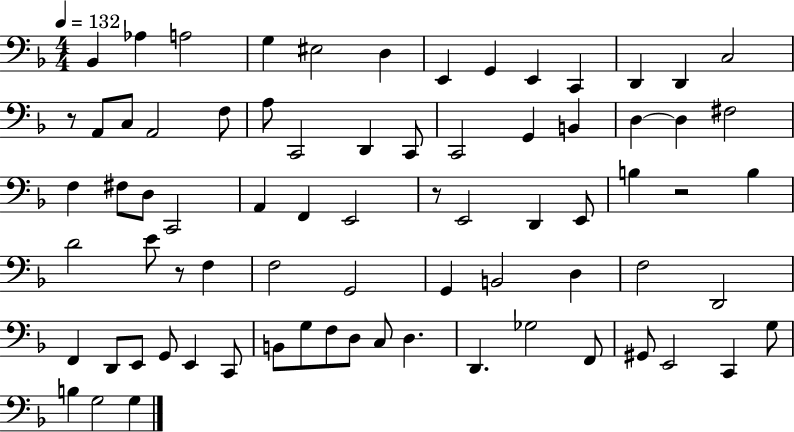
Bb2/q Ab3/q A3/h G3/q E#3/h D3/q E2/q G2/q E2/q C2/q D2/q D2/q C3/h R/e A2/e C3/e A2/h F3/e A3/e C2/h D2/q C2/e C2/h G2/q B2/q D3/q D3/q F#3/h F3/q F#3/e D3/e C2/h A2/q F2/q E2/h R/e E2/h D2/q E2/e B3/q R/h B3/q D4/h E4/e R/e F3/q F3/h G2/h G2/q B2/h D3/q F3/h D2/h F2/q D2/e E2/e G2/e E2/q C2/e B2/e G3/e F3/e D3/e C3/e D3/q. D2/q. Gb3/h F2/e G#2/e E2/h C2/q G3/e B3/q G3/h G3/q